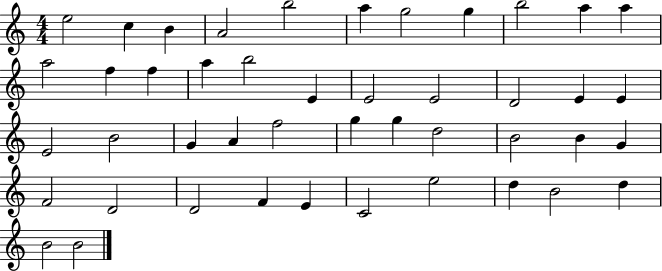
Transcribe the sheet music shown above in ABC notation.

X:1
T:
M:4/4
L:1/8
K:C
e4 c2 B2 | A4 b4 | a2 g4 g2 | b4 a2 a2 |
a4 f2 f2 | a2 b4 E2 | E4 E4 | D4 E2 E2 |
E4 B4 | G2 A2 f4 | g2 g2 d4 | B4 B2 G2 |
F4 D4 | D4 F2 E2 | C4 e4 | d2 B4 d2 |
B4 B4 |]